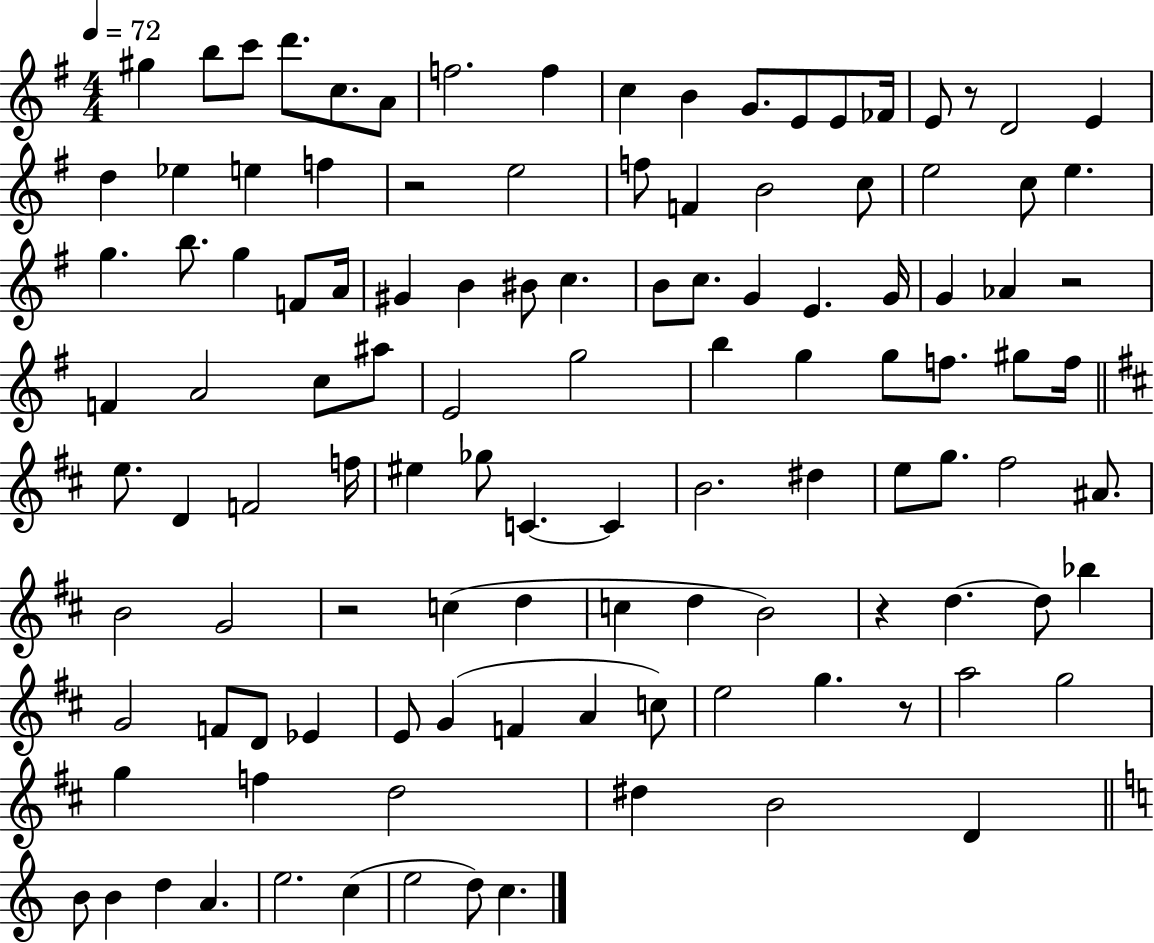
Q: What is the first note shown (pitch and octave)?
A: G#5